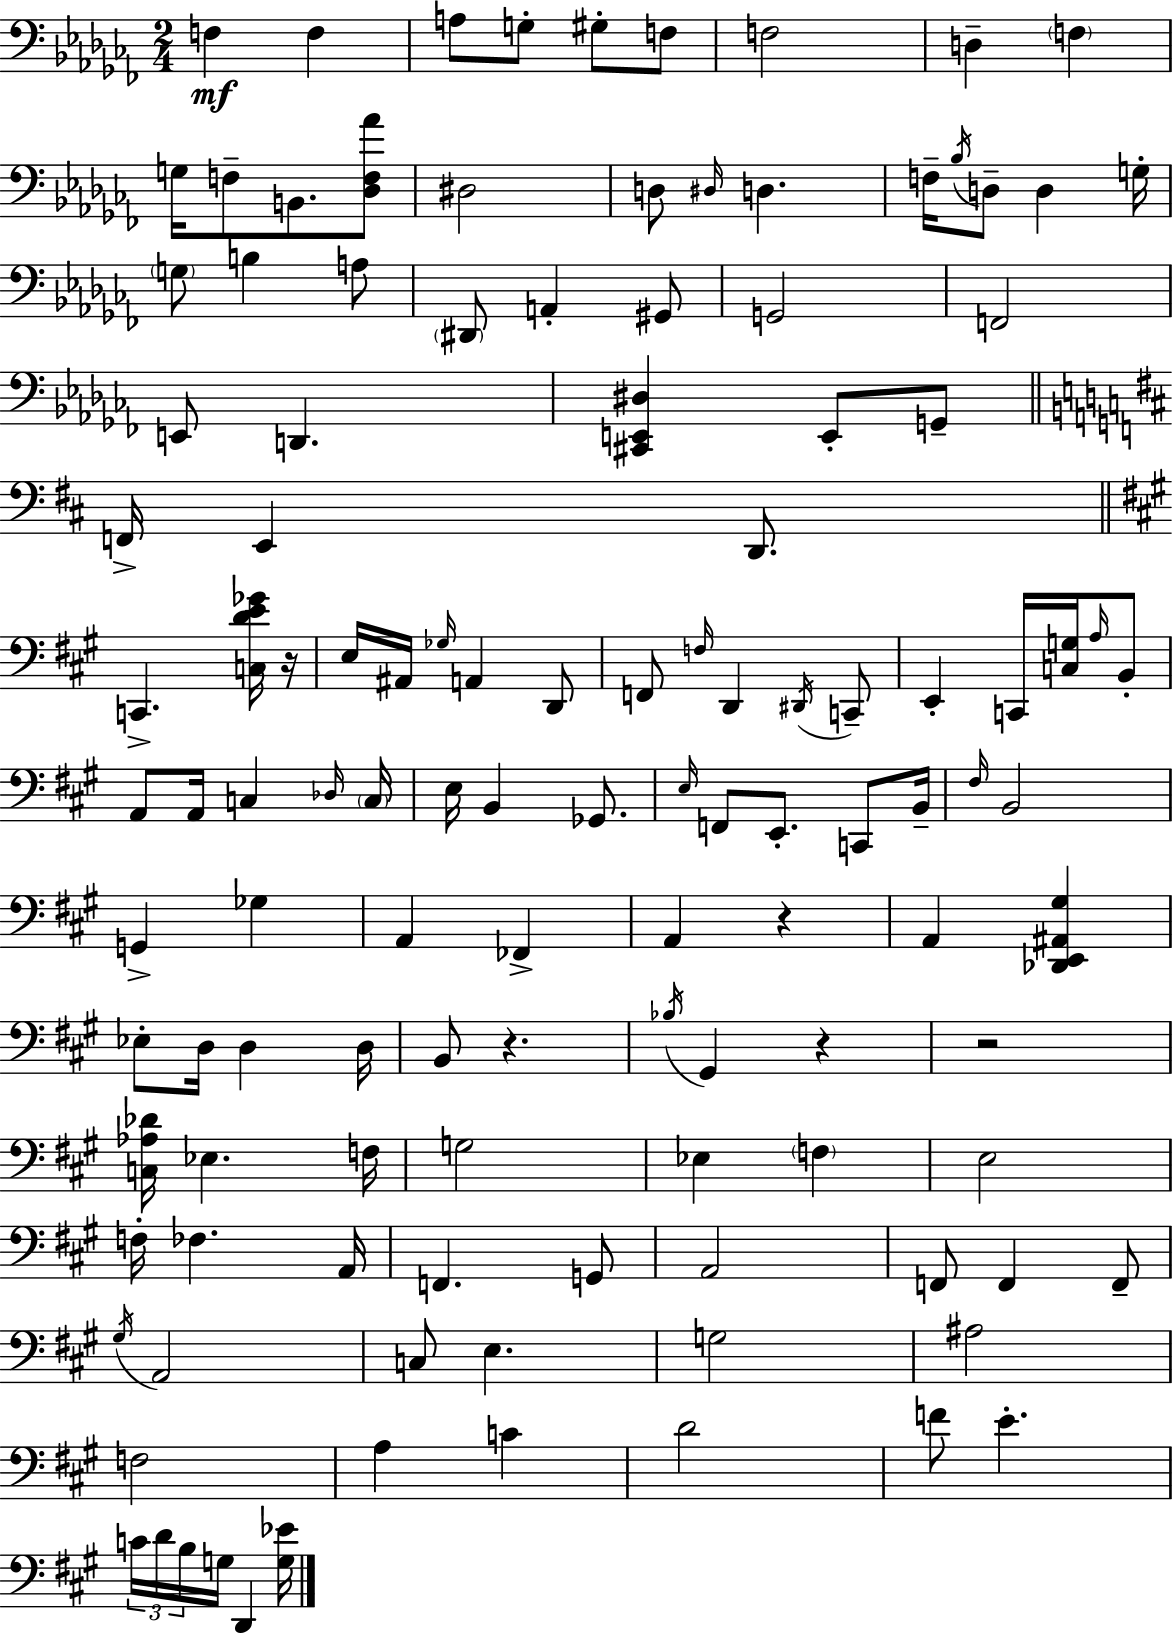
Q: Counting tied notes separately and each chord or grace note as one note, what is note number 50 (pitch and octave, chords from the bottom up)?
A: C2